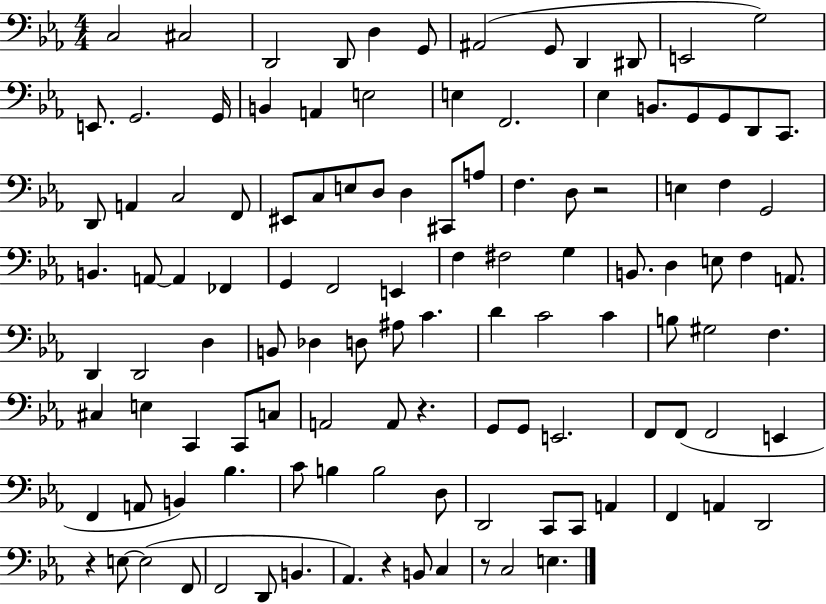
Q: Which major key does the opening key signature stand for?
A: Eb major